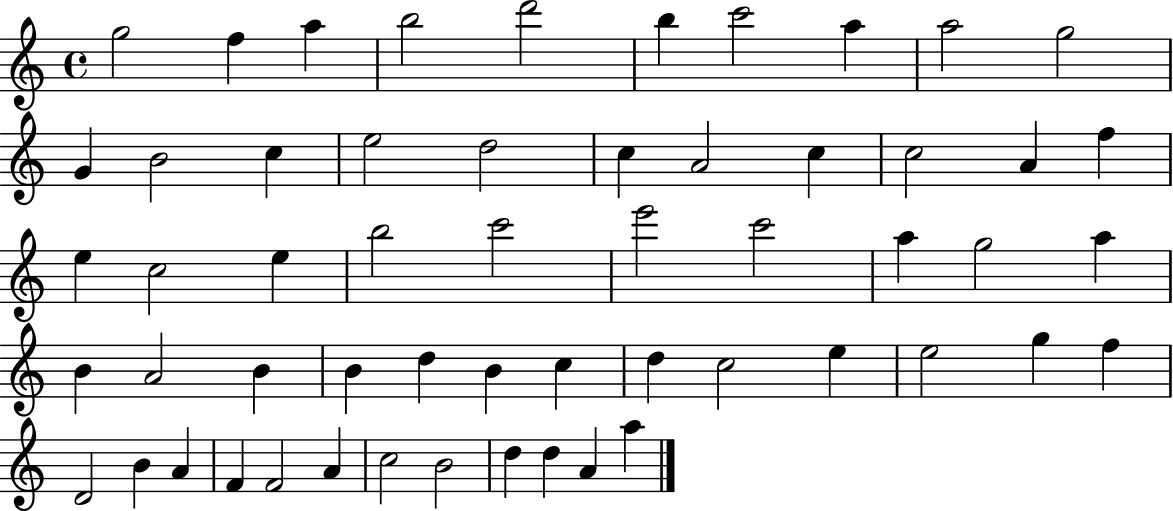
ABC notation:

X:1
T:
M:C
L:1/8
K:C
g4 f2 a2 | b4 d'4 | b2 c'4 a2 | a4 g4 |
G2 B4 c2 | e4 d4 | c2 A4 c2 | c4 A2 f2 |
e2 c4 e2 | b4 c'4 | e'4 c'4 | a2 g4 a2 |
B2 A4 B2 | B2 d2 B2 c2 | d2 c4 e2 | e4 g2 f2 |
D4 B2 A2 | F2 F4 A2 | c4 B4 | d2 d2 A2 a2 |]